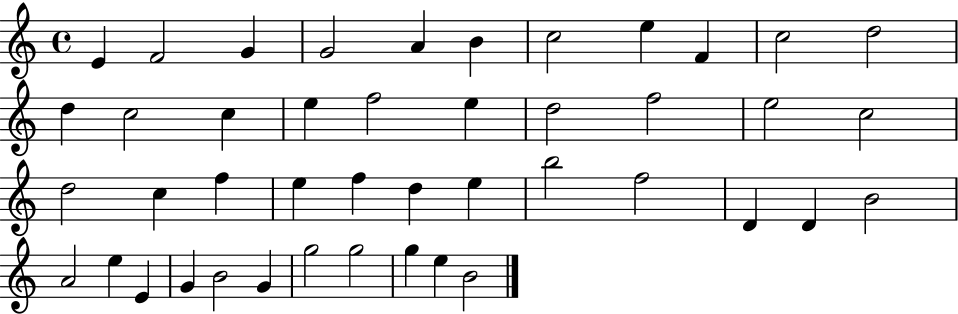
{
  \clef treble
  \time 4/4
  \defaultTimeSignature
  \key c \major
  e'4 f'2 g'4 | g'2 a'4 b'4 | c''2 e''4 f'4 | c''2 d''2 | \break d''4 c''2 c''4 | e''4 f''2 e''4 | d''2 f''2 | e''2 c''2 | \break d''2 c''4 f''4 | e''4 f''4 d''4 e''4 | b''2 f''2 | d'4 d'4 b'2 | \break a'2 e''4 e'4 | g'4 b'2 g'4 | g''2 g''2 | g''4 e''4 b'2 | \break \bar "|."
}